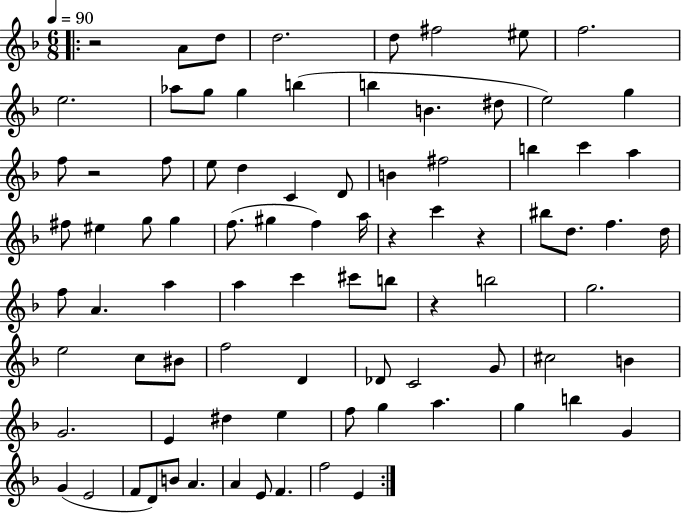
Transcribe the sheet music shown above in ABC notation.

X:1
T:
M:6/8
L:1/8
Q:1/4=90
K:F
|: z4 A d | d6 | d ^f4 ^e | f6 |
e6 | _a g g2 (=b2 | =b2 =B3 ^d | e4) g2 |
f z4 f | e d2 C2 D | =B2 ^f4 | =b2 c'2 a2 |
^f ^e2 g g2 | (f3/2 ^g2 f2) a/2 | z2 c'2 z2 | ^b d3/2 f3 d/2 |
f A3 a2 | a2 c'2 ^c' =b | z2 =b4 | g6 |
e4 c ^B | f4 D2 | _D C4 G | ^c4 =B2 |
G6 | E2 ^d2 e2 | f g2 a3 | g2 =b2 G2 |
(G2 E4 | F D) =B A3 | A2 E F3 | f4 E2 :|